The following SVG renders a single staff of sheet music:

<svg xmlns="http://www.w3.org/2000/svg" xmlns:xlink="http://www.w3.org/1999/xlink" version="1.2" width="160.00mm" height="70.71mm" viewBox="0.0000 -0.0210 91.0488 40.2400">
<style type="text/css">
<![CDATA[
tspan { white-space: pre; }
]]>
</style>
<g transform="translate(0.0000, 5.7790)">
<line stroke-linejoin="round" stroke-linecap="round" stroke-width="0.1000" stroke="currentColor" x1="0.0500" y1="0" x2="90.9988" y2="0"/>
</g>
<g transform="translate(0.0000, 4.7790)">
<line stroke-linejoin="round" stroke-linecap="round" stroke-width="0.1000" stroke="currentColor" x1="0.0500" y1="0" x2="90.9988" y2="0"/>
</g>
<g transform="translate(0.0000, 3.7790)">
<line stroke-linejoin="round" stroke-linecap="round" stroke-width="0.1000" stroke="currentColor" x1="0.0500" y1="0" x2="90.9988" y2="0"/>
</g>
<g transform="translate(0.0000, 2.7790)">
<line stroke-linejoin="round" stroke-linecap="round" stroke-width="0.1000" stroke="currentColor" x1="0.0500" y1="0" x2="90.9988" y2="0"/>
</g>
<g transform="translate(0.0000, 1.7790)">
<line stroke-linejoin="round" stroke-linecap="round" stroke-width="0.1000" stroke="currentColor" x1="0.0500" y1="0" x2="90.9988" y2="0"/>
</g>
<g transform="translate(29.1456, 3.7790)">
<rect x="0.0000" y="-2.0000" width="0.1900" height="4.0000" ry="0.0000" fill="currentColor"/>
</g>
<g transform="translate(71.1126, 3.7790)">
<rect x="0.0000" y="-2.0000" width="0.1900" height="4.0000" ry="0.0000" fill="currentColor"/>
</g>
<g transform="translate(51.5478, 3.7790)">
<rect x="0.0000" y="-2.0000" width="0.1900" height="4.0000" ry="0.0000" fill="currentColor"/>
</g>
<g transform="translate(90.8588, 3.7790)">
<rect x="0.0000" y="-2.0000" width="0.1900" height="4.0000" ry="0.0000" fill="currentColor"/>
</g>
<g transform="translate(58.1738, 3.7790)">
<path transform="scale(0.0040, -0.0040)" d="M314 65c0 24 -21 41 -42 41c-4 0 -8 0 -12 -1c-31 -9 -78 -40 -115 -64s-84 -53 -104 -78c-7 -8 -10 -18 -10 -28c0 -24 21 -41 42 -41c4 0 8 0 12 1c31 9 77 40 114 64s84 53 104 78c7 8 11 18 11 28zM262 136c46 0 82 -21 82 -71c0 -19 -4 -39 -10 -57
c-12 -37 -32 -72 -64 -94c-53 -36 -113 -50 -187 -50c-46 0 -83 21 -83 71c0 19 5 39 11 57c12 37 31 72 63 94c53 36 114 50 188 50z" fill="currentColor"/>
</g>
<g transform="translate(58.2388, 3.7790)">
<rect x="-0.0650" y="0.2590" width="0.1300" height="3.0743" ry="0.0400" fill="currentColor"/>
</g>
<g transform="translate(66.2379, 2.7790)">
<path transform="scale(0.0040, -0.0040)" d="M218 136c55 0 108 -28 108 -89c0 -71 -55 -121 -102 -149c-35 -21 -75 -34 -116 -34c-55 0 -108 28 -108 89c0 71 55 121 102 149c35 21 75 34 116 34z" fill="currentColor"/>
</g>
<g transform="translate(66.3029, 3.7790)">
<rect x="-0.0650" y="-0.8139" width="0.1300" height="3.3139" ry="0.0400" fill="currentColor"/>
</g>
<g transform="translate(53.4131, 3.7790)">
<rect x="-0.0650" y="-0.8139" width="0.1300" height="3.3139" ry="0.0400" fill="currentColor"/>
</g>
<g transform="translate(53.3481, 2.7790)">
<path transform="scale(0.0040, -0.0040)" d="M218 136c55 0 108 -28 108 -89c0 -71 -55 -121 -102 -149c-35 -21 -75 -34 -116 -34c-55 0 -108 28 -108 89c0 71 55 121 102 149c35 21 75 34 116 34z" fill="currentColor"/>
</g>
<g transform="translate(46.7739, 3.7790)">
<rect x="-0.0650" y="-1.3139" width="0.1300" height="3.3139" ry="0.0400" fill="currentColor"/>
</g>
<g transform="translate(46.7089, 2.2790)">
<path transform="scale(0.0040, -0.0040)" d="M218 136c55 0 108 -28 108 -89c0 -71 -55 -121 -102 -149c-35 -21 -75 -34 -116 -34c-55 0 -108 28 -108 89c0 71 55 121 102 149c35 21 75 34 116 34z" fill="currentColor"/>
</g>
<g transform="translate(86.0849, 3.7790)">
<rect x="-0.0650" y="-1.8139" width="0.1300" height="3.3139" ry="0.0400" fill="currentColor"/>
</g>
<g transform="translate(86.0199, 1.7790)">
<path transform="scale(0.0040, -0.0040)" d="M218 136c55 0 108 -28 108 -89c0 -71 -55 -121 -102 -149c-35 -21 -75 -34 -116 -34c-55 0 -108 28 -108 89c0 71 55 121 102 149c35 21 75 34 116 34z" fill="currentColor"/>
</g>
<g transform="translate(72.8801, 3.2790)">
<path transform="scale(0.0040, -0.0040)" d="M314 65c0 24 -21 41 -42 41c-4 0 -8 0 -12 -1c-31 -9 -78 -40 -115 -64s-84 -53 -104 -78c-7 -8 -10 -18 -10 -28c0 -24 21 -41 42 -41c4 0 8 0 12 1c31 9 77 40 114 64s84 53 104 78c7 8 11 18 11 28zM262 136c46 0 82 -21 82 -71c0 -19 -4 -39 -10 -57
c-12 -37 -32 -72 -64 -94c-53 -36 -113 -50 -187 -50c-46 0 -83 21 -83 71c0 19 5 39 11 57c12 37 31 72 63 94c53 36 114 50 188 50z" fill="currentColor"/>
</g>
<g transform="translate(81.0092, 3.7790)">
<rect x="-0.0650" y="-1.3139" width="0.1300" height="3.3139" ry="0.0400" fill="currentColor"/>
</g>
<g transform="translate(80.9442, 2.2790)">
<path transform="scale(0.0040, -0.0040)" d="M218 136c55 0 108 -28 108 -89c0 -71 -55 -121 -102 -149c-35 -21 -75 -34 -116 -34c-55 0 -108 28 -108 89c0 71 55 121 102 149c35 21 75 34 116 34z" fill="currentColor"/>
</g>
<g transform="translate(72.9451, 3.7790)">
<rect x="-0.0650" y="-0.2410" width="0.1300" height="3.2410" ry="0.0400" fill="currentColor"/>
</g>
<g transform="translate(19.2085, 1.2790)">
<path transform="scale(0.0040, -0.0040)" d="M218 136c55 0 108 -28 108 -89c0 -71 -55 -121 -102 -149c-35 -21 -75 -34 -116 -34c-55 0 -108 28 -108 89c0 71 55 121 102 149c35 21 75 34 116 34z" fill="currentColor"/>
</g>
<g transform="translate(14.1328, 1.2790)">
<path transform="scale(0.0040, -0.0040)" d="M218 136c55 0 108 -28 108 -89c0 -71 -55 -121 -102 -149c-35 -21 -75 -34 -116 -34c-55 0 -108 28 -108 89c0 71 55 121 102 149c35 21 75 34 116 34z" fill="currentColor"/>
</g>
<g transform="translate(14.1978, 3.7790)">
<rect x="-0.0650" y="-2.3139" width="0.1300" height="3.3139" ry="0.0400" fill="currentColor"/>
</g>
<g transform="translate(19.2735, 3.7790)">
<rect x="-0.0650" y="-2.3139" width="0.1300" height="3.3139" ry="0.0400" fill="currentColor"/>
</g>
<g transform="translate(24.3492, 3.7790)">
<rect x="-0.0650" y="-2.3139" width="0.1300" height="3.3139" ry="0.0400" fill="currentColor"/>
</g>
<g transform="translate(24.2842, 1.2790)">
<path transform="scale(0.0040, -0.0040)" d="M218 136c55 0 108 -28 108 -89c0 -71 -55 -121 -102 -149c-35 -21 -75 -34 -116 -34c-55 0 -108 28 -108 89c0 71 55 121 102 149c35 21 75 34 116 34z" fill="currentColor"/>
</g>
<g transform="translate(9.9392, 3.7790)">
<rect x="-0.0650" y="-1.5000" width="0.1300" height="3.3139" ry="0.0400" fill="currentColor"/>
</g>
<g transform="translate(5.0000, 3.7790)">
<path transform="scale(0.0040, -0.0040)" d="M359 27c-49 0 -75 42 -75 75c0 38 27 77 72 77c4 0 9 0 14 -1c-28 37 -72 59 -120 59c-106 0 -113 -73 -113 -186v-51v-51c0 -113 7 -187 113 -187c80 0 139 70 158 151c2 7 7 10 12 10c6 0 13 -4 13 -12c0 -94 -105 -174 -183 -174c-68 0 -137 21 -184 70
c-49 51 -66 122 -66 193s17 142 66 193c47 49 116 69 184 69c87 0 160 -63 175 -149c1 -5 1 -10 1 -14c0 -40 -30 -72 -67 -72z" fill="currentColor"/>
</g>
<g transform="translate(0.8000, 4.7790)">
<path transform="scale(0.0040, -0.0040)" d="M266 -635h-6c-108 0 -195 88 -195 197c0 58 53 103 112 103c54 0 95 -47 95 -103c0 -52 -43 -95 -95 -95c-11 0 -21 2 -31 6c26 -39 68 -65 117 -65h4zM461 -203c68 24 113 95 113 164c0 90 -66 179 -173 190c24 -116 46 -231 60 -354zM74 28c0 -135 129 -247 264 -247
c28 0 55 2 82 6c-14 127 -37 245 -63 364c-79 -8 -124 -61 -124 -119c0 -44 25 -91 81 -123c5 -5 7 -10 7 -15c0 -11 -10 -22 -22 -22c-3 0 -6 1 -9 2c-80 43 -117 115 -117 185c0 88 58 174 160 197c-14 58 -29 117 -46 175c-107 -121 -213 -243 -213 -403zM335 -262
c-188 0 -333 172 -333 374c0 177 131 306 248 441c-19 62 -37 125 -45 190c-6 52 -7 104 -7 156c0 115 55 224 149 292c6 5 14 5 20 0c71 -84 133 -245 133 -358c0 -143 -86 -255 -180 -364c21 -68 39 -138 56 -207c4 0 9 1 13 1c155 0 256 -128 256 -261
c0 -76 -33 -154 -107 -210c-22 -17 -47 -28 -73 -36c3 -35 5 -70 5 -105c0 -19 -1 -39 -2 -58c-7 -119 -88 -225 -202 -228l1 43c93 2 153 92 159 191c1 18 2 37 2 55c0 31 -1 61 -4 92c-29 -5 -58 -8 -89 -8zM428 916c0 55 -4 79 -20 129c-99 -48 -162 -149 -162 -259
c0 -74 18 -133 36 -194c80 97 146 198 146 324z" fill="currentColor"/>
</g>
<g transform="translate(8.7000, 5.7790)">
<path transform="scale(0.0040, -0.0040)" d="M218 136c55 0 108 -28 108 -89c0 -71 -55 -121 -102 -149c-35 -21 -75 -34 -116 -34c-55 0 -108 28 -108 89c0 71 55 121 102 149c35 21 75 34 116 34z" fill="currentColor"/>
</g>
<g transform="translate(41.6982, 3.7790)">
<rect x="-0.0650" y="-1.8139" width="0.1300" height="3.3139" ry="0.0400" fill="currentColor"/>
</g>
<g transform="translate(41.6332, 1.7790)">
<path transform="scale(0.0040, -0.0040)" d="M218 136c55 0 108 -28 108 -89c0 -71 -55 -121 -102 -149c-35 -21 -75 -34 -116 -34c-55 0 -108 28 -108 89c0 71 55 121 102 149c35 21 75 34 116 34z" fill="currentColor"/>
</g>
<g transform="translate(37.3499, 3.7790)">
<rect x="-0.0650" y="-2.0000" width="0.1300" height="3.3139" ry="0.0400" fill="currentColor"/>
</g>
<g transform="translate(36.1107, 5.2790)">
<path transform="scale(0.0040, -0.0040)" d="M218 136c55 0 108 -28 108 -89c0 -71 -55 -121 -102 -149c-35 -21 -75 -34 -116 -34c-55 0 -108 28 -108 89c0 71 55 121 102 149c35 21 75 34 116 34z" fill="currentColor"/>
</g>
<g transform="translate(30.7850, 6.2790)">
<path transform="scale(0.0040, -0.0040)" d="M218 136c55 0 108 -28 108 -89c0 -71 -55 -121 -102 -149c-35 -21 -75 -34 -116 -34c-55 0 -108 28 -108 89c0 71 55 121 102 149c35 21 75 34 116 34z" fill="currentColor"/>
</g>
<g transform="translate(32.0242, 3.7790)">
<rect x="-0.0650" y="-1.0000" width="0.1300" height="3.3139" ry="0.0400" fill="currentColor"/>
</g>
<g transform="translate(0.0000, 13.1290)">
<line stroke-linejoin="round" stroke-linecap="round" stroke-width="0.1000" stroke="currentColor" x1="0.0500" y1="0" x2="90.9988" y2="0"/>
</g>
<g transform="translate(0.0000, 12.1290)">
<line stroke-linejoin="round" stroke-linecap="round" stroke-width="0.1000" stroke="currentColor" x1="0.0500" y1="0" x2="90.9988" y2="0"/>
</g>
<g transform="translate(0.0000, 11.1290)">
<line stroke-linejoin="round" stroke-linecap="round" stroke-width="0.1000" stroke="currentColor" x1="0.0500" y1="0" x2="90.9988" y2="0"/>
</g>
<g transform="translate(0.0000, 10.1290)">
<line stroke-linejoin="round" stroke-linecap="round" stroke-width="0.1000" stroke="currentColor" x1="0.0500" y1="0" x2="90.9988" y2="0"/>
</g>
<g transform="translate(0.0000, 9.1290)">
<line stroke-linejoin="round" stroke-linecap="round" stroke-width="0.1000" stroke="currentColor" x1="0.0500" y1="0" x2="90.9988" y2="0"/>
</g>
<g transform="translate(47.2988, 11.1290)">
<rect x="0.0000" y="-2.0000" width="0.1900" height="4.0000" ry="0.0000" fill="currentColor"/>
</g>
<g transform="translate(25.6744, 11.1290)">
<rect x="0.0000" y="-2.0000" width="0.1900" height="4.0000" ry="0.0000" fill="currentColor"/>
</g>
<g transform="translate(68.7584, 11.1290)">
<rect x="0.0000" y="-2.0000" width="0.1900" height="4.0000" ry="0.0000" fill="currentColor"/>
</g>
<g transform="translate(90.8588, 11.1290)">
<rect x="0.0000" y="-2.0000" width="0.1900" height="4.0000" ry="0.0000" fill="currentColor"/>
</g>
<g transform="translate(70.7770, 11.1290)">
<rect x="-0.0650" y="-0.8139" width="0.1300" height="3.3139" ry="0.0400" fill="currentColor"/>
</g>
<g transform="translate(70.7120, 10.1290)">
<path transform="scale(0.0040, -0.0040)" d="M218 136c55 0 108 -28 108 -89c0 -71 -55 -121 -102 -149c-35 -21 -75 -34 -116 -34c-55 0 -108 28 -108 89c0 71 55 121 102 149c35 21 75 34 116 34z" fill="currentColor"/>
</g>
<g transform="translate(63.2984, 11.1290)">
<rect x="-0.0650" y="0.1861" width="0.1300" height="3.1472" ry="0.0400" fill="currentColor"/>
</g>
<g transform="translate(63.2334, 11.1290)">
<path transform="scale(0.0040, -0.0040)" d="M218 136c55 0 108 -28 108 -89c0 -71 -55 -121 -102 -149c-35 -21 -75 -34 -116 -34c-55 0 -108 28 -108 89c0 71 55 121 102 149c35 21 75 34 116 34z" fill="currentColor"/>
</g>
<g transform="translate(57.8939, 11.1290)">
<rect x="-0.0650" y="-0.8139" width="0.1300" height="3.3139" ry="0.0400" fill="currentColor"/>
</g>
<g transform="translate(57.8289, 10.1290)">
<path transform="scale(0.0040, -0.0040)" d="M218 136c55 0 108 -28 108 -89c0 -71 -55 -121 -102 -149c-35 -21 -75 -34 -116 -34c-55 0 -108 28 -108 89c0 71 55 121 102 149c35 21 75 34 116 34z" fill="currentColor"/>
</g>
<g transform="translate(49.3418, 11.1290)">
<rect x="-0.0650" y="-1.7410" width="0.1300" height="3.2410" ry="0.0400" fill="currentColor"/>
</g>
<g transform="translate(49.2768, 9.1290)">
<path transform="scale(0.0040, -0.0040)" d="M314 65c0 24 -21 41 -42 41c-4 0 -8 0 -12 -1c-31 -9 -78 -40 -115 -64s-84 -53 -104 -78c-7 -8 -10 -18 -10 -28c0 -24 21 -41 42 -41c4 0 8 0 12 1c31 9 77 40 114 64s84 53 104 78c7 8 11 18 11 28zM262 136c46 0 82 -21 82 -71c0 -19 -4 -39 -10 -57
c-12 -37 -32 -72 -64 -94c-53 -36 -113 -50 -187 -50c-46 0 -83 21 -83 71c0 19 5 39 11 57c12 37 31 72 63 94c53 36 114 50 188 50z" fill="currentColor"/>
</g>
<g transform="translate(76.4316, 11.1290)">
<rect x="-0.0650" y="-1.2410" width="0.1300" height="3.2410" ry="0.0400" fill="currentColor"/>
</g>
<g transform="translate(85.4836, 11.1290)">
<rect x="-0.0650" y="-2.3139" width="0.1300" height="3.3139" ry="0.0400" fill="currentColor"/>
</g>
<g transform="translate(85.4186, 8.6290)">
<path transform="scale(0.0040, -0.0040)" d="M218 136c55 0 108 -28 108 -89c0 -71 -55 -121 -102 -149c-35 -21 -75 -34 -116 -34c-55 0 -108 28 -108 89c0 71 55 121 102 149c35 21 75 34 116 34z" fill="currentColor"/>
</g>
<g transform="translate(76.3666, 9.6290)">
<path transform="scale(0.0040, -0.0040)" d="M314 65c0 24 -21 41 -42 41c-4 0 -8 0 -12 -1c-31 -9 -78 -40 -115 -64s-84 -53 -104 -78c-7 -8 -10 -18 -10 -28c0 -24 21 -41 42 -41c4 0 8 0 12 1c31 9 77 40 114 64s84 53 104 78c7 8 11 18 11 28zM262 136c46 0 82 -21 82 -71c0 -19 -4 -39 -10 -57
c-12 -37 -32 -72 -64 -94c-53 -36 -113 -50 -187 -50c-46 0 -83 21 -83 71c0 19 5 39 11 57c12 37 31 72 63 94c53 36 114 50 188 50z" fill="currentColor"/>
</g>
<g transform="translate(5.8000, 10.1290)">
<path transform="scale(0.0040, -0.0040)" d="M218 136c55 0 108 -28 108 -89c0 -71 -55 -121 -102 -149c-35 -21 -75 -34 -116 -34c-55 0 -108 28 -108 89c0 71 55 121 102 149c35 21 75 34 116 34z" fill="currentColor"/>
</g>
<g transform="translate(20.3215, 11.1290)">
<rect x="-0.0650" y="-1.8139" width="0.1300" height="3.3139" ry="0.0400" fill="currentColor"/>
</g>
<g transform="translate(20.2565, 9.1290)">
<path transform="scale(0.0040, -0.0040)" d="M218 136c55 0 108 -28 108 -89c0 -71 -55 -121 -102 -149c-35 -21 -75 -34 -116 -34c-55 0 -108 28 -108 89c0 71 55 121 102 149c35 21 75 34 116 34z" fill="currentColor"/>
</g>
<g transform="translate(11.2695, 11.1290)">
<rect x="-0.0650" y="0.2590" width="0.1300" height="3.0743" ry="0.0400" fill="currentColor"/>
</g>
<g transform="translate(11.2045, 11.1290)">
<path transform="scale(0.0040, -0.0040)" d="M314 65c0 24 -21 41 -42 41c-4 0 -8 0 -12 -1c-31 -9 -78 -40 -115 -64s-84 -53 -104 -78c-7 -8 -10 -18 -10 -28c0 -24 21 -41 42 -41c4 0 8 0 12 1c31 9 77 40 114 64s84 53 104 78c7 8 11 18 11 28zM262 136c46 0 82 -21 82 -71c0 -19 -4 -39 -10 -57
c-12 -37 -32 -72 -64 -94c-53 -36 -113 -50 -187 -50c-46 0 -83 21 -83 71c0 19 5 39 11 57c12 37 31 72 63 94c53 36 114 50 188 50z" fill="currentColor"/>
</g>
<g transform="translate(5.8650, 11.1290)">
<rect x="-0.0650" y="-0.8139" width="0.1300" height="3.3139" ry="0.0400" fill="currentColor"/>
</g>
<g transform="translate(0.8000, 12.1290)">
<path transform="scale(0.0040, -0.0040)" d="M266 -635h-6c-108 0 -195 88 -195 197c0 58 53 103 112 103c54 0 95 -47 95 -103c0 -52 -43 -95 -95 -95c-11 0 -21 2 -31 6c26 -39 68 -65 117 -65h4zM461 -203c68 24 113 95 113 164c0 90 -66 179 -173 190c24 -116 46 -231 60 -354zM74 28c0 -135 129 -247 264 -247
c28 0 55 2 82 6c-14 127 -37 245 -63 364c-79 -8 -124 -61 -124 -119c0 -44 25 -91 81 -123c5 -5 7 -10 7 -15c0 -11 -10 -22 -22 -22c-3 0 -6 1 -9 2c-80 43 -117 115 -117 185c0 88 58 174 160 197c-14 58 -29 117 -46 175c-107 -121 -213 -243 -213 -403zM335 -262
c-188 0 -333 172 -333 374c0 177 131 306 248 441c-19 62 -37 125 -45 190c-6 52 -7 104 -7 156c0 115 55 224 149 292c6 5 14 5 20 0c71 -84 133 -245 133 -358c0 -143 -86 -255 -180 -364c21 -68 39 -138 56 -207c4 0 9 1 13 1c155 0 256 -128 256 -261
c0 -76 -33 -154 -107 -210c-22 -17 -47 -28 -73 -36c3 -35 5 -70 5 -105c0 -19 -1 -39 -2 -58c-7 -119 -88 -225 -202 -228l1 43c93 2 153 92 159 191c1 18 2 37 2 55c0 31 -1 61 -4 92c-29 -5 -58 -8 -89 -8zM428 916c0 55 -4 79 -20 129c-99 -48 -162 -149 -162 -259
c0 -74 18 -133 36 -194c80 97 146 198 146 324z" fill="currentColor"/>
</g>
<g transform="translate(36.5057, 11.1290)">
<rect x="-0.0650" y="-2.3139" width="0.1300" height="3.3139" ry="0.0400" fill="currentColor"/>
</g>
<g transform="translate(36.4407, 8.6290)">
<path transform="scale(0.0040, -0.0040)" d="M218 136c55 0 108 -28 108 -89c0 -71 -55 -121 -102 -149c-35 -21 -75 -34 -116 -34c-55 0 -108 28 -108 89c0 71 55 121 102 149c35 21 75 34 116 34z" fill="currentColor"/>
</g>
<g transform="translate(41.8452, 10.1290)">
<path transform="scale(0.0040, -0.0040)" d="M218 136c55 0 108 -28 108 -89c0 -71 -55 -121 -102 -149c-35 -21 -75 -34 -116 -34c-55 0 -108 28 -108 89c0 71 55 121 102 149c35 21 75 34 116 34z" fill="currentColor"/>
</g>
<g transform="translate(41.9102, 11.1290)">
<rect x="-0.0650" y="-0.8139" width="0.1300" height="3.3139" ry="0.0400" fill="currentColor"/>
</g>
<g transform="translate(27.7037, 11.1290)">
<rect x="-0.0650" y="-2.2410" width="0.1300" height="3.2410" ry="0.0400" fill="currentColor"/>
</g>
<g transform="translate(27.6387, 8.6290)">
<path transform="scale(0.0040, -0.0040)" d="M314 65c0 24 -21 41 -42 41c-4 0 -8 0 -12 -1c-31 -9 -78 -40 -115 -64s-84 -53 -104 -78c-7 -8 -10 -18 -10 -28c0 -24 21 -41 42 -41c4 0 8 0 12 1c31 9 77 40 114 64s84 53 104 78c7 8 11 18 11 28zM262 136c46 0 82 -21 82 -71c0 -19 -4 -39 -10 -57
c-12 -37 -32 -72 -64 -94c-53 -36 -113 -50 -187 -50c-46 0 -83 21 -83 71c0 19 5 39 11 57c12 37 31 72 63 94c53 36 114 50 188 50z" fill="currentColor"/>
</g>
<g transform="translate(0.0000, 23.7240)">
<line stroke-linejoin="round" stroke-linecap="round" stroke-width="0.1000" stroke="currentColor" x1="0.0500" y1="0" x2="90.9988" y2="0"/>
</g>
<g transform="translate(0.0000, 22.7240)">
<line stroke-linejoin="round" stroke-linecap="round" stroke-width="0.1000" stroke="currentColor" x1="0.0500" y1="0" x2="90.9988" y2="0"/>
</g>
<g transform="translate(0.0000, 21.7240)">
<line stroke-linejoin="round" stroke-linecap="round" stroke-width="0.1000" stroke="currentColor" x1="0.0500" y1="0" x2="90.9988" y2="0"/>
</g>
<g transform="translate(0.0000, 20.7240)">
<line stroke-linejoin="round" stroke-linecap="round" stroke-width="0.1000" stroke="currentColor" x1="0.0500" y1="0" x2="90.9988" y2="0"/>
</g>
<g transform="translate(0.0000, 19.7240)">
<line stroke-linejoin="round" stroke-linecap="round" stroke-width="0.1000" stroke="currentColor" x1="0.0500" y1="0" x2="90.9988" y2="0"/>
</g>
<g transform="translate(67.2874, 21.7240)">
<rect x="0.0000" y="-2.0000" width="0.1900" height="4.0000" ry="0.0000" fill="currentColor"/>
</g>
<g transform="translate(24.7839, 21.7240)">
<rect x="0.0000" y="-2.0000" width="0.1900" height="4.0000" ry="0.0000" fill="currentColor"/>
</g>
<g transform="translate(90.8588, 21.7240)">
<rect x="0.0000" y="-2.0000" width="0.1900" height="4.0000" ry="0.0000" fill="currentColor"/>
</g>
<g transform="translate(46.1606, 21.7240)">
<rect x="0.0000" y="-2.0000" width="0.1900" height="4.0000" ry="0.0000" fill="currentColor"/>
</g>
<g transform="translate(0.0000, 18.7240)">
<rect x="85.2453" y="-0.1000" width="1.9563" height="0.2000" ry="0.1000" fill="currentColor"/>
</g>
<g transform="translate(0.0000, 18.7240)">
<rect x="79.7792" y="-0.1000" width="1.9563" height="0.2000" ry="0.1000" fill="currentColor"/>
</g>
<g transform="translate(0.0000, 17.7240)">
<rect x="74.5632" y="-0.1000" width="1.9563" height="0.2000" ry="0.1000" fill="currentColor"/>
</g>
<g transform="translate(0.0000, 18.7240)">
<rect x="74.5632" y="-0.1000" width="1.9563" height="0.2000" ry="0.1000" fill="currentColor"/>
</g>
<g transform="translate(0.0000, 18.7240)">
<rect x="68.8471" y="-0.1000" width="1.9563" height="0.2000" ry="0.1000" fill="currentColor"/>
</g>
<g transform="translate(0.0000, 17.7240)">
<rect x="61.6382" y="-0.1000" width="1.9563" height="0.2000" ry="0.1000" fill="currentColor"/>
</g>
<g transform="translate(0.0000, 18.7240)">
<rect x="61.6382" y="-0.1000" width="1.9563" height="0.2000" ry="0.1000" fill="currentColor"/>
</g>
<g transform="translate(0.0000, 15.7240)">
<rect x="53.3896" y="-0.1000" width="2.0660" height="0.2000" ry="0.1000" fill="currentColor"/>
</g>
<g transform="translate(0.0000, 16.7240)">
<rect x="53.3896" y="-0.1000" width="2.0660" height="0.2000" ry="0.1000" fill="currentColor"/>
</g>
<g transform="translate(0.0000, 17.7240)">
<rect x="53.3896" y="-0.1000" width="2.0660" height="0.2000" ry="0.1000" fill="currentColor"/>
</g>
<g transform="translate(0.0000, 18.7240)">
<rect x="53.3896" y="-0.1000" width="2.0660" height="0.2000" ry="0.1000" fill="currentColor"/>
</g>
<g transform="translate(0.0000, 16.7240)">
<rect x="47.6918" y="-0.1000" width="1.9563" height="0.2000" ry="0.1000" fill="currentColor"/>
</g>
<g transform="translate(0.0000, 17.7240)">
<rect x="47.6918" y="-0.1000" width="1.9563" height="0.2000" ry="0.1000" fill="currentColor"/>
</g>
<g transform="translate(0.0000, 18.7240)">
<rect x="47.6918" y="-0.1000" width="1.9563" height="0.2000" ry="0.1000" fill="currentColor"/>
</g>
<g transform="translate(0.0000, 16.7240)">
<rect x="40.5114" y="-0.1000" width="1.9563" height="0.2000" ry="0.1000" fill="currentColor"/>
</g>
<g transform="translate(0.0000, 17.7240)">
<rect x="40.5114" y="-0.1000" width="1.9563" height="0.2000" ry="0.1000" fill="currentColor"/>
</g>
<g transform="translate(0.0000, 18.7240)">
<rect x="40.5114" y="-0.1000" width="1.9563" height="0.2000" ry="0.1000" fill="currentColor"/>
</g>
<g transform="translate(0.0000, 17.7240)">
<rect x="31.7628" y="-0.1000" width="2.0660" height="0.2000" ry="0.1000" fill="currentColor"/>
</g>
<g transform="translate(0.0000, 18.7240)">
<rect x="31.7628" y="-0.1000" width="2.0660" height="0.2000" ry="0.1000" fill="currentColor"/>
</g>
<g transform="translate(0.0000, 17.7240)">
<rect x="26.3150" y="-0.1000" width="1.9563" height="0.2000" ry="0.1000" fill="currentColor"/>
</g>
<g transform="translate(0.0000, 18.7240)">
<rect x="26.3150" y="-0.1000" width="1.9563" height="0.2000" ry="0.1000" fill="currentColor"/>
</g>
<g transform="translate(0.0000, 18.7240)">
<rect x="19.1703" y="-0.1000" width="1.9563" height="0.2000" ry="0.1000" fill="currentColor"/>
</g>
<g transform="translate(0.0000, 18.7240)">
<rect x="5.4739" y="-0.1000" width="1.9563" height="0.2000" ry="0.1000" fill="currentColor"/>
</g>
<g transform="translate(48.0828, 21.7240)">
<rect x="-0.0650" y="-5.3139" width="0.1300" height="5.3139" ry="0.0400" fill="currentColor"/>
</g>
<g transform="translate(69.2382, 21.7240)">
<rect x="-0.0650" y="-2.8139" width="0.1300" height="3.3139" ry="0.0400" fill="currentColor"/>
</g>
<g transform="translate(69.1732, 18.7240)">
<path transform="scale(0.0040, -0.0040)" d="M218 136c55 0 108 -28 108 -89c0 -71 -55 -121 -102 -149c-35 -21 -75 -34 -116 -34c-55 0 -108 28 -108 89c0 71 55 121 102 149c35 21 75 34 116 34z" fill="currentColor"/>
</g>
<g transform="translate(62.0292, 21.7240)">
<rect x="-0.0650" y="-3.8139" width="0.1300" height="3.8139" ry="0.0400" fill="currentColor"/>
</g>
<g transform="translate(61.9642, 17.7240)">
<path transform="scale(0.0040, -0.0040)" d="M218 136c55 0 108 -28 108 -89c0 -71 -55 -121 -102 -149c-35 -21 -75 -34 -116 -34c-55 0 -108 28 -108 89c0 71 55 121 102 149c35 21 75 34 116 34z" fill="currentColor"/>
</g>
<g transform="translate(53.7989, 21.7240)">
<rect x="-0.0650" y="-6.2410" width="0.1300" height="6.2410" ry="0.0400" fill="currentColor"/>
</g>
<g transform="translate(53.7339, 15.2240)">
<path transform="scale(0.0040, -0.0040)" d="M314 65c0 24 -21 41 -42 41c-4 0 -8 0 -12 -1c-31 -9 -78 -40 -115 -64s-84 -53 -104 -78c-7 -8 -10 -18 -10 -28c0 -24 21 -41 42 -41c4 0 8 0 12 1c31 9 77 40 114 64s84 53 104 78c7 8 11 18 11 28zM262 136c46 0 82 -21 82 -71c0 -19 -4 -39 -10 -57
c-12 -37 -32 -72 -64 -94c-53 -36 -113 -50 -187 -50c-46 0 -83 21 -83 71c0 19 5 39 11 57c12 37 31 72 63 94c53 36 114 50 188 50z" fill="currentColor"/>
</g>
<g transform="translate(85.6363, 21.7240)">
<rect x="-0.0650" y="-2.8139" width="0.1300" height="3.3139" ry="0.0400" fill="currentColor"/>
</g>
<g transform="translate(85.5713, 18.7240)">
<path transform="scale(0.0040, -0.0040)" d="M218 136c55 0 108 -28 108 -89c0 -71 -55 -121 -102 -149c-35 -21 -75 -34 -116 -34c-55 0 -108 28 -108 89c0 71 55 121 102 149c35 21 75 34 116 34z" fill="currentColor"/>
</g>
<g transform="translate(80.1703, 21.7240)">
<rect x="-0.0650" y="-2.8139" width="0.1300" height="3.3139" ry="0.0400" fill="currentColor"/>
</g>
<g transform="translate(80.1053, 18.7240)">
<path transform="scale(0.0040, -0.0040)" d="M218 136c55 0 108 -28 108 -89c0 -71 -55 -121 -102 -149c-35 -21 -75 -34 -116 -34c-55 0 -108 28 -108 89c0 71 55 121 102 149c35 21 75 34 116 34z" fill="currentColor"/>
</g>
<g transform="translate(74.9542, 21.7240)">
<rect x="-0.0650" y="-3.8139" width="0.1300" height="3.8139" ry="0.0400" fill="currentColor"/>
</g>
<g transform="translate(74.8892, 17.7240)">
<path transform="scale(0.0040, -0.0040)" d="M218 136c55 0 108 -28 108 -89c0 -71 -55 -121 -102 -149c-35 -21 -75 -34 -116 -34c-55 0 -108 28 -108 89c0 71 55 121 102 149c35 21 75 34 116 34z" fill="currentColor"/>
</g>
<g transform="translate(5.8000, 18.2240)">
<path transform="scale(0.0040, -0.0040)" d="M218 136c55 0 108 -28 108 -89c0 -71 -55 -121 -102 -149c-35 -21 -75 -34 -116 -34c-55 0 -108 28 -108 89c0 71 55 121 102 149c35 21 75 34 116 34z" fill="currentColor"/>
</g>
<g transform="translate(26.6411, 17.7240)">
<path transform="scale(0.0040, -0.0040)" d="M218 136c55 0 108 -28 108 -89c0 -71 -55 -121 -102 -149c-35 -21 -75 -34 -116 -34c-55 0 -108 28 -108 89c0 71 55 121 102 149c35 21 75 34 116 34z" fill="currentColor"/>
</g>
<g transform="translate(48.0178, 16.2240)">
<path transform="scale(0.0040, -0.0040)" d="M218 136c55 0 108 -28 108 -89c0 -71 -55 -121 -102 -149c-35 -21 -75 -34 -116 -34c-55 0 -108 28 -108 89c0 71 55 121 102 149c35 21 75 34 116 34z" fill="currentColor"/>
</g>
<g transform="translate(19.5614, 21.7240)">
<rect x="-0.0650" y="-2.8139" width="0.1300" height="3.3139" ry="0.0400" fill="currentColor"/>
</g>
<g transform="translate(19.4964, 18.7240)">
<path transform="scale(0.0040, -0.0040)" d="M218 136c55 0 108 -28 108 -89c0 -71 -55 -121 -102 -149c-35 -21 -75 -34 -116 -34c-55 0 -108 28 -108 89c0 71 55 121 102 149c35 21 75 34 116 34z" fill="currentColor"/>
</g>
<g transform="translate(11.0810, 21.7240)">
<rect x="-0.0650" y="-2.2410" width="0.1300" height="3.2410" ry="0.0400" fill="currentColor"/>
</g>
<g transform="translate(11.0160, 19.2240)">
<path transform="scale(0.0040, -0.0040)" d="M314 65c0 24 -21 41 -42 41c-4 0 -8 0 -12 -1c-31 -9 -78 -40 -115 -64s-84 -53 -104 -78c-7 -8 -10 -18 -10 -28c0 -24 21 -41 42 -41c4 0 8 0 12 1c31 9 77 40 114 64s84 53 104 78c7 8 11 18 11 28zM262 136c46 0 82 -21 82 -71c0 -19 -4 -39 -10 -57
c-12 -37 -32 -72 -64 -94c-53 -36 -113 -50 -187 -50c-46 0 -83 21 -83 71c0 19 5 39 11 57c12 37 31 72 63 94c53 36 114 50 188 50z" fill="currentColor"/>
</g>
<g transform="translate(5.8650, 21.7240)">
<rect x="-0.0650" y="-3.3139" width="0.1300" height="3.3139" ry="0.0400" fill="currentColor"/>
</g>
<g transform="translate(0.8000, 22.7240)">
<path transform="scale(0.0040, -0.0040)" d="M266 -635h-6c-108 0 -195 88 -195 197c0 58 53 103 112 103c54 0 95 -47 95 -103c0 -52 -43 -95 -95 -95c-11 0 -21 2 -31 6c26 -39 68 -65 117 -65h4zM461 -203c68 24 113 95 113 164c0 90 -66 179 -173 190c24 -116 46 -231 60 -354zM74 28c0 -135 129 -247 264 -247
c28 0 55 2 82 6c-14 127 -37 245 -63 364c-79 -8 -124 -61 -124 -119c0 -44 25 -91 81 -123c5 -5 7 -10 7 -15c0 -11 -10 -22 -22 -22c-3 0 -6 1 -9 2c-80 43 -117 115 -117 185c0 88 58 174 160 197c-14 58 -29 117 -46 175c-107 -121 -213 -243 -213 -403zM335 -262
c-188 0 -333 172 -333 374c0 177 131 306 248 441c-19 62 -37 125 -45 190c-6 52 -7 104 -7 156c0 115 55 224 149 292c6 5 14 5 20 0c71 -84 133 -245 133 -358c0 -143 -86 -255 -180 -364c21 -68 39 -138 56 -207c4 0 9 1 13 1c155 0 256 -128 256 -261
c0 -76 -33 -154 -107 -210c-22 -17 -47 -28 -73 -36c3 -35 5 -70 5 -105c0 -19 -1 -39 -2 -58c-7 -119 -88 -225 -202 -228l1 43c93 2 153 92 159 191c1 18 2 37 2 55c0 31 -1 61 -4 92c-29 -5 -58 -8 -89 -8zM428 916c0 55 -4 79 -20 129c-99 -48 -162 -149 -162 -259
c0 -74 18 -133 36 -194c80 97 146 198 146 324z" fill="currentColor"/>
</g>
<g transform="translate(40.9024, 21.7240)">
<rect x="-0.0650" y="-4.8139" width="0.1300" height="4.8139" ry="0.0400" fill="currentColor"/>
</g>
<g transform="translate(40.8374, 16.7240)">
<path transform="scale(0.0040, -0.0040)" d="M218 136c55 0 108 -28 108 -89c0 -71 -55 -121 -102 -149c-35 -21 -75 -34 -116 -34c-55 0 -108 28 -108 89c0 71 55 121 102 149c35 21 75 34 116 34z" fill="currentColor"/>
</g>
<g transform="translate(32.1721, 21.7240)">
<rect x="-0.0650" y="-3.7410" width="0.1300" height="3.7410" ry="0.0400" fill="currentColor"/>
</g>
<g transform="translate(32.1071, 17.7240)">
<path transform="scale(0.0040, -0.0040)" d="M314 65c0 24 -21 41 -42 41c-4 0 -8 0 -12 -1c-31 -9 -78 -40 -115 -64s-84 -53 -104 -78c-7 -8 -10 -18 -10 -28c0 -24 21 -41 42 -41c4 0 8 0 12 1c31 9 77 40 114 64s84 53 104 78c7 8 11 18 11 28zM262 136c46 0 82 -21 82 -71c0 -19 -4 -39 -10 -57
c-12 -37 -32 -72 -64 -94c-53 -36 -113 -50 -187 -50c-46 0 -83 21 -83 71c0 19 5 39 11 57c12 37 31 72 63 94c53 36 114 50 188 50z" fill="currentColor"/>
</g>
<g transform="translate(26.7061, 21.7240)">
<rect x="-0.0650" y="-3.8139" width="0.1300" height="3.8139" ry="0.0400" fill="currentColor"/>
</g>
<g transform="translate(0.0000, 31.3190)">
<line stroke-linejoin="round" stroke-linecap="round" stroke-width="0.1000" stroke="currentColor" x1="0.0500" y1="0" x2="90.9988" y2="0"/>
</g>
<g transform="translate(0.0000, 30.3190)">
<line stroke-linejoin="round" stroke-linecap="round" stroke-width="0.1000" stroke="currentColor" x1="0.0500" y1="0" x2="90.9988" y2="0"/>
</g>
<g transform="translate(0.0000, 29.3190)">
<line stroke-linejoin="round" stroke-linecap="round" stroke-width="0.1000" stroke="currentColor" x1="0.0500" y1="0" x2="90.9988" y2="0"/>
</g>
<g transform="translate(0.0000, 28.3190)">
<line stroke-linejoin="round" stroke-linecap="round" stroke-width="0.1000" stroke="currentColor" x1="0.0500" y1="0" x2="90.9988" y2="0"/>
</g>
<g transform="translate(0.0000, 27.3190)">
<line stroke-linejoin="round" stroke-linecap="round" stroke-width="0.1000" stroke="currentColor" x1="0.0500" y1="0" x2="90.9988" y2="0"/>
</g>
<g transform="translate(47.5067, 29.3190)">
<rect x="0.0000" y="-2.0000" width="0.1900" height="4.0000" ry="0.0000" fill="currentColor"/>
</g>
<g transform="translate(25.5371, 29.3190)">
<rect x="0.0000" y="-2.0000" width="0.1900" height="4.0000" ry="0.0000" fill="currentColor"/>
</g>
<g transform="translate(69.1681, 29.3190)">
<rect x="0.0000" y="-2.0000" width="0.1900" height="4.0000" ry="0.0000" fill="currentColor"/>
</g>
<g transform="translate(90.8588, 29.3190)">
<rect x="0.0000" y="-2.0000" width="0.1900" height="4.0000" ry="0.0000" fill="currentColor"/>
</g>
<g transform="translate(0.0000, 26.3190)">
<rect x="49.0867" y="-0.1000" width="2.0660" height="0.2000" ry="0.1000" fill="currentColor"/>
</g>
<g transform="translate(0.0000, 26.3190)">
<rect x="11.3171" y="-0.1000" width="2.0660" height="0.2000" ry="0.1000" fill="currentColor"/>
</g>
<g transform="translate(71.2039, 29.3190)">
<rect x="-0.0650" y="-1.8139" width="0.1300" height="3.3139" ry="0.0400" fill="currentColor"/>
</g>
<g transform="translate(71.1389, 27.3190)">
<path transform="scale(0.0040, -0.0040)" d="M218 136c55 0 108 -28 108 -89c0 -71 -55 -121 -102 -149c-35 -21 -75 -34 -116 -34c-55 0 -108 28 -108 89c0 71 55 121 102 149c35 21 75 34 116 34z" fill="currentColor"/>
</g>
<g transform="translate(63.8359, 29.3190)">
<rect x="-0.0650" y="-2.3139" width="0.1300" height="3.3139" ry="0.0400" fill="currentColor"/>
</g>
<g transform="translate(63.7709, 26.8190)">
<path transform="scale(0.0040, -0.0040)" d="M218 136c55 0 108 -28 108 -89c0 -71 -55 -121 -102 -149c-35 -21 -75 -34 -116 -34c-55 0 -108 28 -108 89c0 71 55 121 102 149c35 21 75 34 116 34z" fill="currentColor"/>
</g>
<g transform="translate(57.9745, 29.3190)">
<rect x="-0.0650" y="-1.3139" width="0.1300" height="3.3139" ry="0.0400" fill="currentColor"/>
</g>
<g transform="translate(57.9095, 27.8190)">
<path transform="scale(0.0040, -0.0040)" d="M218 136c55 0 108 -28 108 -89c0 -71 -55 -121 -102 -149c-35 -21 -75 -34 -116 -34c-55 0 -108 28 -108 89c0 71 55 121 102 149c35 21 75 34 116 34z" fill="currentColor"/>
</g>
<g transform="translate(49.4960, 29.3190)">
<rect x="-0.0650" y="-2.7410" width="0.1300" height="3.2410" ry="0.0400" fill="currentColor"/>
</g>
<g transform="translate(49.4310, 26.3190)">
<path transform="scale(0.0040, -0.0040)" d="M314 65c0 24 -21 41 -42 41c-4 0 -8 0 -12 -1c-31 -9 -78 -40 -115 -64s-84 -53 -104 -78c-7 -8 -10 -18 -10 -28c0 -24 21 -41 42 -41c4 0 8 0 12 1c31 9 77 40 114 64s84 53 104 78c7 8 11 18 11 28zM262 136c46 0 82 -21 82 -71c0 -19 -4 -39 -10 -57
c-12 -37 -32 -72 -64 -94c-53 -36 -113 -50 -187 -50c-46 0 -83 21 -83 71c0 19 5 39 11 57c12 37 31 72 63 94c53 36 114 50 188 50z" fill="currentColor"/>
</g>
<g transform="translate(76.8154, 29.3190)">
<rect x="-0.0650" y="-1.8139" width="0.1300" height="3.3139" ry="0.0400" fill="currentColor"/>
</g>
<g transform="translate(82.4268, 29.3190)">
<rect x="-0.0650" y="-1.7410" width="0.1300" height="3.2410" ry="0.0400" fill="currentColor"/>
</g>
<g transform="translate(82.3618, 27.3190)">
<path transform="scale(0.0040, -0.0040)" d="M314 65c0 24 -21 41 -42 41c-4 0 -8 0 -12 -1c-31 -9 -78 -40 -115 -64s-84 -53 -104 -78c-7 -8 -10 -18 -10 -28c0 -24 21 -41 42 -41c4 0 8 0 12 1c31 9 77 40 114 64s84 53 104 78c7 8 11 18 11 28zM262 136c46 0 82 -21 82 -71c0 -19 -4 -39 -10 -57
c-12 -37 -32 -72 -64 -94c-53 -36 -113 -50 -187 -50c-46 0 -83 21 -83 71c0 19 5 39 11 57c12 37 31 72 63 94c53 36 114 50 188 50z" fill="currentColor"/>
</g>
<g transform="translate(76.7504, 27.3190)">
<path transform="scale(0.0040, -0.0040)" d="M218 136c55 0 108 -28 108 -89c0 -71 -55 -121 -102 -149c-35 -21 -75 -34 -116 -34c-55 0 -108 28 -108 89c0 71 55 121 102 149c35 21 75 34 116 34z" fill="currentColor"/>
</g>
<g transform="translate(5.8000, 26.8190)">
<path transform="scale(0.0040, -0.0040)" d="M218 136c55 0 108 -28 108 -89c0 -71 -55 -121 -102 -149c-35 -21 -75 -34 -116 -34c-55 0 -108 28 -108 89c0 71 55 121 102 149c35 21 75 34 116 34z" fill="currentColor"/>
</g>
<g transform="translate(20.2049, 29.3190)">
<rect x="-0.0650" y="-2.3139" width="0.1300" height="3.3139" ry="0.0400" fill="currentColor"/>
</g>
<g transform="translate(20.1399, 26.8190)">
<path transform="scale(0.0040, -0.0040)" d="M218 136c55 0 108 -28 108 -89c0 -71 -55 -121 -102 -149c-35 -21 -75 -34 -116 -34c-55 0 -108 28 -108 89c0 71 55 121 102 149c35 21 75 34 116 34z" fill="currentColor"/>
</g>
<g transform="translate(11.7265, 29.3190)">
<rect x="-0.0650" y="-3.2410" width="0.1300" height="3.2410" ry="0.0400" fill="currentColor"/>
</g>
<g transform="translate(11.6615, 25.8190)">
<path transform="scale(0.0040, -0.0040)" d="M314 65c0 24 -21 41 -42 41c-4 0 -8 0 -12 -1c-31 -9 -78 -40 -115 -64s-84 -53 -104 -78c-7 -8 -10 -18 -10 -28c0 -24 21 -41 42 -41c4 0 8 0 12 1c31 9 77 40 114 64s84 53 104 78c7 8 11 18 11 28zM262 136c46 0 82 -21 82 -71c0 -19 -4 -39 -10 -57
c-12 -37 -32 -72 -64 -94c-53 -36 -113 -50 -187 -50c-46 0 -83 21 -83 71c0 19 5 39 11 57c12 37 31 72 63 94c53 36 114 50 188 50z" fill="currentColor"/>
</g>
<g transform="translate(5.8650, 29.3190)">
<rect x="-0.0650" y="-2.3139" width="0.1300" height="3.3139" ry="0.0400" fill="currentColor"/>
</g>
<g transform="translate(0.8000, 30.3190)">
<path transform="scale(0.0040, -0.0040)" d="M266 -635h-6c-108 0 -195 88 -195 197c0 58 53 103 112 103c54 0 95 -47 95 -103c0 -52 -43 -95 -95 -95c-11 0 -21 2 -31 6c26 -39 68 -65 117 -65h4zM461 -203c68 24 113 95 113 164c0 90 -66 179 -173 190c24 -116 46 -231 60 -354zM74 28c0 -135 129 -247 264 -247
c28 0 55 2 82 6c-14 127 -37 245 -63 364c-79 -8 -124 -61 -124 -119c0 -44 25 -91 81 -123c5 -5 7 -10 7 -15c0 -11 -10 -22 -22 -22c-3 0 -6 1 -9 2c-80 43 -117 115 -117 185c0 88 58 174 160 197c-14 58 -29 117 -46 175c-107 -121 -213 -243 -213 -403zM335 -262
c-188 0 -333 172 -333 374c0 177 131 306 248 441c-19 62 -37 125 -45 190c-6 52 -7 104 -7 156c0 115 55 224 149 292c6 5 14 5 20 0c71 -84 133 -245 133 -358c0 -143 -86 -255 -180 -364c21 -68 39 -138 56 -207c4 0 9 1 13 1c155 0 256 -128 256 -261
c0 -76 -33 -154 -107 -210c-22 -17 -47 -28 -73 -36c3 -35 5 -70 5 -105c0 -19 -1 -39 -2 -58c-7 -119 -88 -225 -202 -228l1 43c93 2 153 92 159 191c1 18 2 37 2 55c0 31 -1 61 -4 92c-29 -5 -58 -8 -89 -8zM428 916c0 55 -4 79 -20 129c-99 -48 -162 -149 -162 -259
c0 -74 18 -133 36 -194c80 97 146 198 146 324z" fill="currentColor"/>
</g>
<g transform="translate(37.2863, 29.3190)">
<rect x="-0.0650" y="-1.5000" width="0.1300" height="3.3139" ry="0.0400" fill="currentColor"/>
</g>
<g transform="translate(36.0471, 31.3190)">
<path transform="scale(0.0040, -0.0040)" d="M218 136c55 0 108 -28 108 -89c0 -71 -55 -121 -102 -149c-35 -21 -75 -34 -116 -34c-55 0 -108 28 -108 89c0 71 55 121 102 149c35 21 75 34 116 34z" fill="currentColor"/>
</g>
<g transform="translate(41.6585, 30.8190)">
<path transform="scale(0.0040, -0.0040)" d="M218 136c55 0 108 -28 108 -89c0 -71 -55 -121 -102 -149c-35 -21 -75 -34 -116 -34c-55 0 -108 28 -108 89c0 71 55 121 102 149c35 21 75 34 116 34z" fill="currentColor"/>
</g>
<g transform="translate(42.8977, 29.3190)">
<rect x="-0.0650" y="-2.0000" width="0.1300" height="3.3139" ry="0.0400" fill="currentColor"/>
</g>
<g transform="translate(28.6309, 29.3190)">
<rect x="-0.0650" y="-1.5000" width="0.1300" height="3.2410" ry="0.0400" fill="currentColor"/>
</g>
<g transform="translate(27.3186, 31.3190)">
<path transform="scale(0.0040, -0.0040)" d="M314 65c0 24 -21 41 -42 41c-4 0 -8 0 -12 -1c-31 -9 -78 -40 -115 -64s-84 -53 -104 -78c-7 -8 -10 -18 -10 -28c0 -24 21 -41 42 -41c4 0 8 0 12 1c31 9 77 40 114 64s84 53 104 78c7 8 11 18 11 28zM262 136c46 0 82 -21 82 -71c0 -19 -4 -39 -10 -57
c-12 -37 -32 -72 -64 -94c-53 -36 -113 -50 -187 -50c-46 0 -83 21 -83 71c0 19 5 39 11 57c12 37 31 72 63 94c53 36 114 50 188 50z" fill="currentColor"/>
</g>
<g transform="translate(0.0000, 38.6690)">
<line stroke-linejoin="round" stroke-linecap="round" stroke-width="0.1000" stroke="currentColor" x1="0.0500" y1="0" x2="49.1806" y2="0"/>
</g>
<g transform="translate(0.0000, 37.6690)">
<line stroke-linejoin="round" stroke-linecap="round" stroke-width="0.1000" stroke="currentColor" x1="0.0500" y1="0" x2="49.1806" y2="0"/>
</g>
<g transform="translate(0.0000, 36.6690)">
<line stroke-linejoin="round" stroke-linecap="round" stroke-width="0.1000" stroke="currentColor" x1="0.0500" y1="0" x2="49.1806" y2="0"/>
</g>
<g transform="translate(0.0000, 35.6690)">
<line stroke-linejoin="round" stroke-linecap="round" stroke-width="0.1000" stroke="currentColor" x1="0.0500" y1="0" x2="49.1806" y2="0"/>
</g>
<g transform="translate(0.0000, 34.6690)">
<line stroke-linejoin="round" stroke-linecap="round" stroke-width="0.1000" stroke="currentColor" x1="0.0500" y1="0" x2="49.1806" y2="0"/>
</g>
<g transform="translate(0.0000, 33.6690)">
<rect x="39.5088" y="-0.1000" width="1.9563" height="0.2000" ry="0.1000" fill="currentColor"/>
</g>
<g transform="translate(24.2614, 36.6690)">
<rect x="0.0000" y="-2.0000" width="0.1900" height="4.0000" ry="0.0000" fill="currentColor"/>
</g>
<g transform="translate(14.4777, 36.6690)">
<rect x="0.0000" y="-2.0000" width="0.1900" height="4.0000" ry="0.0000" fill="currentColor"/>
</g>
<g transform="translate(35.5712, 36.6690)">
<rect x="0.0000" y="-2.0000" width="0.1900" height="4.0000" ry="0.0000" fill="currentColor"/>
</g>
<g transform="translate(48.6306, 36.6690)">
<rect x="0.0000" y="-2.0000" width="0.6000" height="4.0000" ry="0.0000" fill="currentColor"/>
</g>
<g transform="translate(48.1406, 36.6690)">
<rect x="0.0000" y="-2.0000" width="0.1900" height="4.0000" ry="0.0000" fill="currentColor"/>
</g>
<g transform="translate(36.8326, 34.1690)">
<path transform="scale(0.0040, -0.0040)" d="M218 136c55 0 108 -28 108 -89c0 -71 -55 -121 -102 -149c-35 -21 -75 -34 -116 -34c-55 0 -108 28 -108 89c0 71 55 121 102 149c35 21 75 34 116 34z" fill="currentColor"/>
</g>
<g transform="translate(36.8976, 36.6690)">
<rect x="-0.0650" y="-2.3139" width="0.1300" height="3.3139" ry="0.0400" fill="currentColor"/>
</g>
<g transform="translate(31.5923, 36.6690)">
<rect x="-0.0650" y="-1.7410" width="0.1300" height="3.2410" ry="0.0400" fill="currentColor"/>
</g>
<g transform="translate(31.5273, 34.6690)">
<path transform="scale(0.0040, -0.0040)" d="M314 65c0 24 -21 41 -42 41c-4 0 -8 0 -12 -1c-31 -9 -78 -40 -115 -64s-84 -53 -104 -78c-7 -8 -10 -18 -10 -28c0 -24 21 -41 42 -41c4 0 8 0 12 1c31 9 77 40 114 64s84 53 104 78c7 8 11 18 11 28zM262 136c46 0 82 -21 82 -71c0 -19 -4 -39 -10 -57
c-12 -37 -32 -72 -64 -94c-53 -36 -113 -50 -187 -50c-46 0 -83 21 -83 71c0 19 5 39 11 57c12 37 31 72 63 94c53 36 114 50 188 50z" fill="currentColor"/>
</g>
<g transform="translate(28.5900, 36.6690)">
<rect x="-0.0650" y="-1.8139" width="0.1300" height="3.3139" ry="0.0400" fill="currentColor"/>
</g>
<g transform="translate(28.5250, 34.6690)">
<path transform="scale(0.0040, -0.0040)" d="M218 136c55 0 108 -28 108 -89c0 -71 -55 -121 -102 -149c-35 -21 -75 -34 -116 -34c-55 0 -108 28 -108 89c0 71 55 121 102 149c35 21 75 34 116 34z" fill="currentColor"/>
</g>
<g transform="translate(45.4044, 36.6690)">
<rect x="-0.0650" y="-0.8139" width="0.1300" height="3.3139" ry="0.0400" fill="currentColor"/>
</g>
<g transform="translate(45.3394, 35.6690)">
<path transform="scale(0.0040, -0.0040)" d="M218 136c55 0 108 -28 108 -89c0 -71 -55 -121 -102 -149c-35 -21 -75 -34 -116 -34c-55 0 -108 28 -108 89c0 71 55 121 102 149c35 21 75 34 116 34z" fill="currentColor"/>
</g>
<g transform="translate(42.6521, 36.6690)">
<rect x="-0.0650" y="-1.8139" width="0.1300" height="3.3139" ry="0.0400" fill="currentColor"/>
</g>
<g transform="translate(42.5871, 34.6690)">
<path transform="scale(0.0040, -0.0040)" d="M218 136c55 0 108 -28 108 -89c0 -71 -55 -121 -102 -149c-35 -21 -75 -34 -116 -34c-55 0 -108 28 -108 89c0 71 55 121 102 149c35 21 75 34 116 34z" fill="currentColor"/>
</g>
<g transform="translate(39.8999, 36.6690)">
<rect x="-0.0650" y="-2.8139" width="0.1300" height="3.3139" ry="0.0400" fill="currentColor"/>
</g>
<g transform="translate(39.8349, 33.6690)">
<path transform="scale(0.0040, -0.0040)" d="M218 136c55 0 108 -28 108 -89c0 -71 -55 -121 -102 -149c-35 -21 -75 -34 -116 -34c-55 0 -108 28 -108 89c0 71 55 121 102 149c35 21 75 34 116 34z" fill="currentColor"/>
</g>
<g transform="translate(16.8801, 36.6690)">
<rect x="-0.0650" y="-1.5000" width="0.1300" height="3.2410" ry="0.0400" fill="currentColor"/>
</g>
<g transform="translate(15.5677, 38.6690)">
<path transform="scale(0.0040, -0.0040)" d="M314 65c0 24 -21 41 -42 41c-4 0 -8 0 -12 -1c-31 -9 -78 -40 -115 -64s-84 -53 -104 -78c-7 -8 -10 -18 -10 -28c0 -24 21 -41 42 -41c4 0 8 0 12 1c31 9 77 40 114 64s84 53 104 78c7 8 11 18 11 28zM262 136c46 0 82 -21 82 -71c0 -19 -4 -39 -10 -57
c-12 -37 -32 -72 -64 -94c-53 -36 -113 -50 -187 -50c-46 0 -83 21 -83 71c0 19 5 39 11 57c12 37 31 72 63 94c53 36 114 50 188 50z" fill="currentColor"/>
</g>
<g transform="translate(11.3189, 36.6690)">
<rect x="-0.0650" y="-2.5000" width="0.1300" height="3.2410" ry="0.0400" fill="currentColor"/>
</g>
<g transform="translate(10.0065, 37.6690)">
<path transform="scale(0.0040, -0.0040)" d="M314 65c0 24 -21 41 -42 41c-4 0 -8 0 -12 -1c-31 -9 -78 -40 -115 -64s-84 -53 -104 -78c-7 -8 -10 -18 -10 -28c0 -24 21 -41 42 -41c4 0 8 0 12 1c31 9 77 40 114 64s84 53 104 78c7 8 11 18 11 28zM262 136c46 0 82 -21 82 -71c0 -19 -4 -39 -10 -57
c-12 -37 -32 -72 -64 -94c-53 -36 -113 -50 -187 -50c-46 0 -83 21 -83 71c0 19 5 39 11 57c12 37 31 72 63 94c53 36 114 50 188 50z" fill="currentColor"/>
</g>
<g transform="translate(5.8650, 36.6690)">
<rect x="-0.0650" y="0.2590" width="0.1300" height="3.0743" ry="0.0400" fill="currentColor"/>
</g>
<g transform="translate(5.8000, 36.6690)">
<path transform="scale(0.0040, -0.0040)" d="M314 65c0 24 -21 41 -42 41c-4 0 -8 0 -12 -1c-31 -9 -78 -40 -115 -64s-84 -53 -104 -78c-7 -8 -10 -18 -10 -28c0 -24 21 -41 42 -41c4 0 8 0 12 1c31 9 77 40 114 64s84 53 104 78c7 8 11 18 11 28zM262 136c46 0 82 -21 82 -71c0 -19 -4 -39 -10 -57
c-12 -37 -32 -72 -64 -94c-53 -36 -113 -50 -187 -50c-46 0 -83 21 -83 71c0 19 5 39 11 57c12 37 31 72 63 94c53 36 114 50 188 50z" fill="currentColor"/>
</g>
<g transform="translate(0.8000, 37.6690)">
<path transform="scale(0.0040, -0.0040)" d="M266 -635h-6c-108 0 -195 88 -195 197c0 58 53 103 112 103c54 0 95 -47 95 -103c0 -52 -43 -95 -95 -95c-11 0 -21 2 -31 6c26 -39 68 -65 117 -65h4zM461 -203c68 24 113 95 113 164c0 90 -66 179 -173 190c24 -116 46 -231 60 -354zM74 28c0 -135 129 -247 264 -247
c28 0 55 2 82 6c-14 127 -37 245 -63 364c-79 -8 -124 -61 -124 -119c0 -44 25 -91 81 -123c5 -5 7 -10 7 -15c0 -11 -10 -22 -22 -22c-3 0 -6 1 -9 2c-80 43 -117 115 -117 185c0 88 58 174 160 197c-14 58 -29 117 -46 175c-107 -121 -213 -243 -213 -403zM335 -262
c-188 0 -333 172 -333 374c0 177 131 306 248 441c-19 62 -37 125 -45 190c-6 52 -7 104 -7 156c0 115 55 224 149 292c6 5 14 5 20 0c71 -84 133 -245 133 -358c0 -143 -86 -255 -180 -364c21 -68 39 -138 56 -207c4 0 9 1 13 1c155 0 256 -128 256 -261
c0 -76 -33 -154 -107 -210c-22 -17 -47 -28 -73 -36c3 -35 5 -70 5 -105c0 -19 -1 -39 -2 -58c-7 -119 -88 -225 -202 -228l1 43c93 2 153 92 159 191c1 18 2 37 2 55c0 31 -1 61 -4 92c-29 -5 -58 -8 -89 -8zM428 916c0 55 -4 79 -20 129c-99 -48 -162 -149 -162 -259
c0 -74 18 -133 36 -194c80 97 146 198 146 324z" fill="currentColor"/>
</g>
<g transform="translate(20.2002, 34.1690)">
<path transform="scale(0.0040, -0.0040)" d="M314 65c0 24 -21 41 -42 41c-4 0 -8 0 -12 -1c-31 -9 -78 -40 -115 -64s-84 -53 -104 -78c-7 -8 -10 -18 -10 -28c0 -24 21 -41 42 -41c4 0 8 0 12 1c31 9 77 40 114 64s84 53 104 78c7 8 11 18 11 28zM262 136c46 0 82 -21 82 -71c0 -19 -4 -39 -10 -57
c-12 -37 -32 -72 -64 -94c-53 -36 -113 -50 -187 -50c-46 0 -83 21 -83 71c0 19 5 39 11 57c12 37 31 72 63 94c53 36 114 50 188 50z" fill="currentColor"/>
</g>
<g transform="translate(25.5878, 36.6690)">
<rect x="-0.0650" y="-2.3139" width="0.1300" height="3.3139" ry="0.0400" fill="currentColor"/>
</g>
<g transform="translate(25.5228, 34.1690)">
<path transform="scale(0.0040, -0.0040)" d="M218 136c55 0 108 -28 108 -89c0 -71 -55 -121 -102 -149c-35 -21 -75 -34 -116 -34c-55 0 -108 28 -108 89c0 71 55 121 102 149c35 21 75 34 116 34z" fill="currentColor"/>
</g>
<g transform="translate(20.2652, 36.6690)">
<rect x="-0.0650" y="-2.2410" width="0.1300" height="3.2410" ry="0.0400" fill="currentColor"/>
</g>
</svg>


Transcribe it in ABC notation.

X:1
T:
M:C
L:1/8
K:C
E2 g2 g2 g2 | D2 F2 f2 e2 | d2 B4 d2 | c4 e2 f2 |
d2 B4 f2 | g4 g2 d2 | f4 d2 B2 | d2 e4 g2 |
b2 g4 a2 | c'2 c'4 e'2 | f'2 a'4 c'2 | a2 c'2 a2 a2 |
g2 b4 g2 | E4 E2 F2 | a4 e2 g2 | f2 f2 f4 |
B4 G4 | E4 g4 | g2 f2 f4 | g2 a2 f2 d2 |]